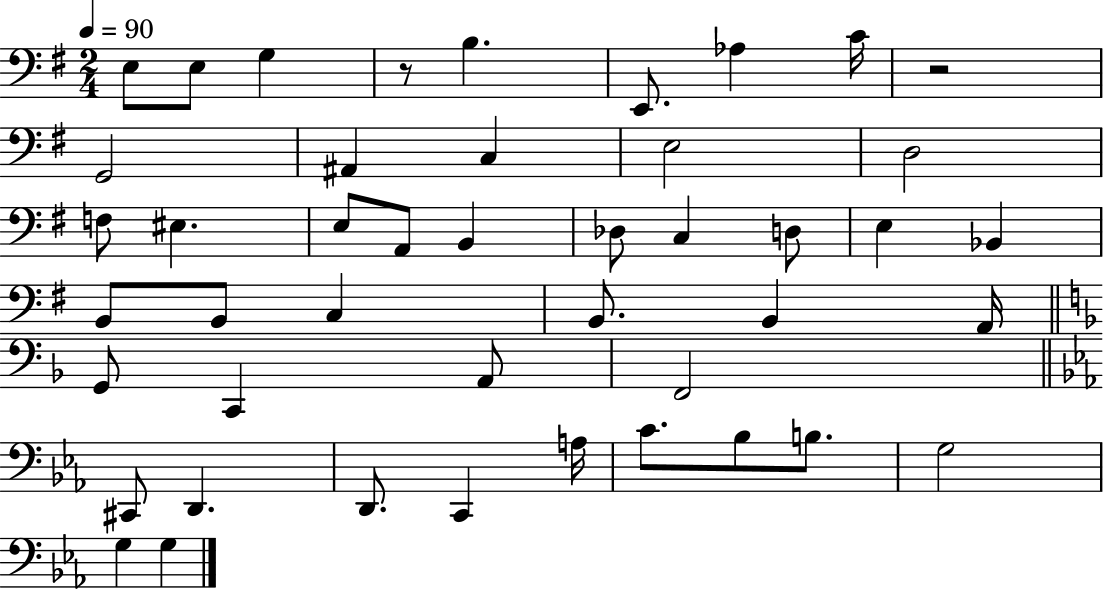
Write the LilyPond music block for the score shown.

{
  \clef bass
  \numericTimeSignature
  \time 2/4
  \key g \major
  \tempo 4 = 90
  e8 e8 g4 | r8 b4. | e,8. aes4 c'16 | r2 | \break g,2 | ais,4 c4 | e2 | d2 | \break f8 eis4. | e8 a,8 b,4 | des8 c4 d8 | e4 bes,4 | \break b,8 b,8 c4 | b,8. b,4 a,16 | \bar "||" \break \key f \major g,8 c,4 a,8 | f,2 | \bar "||" \break \key ees \major cis,8 d,4. | d,8. c,4 a16 | c'8. bes8 b8. | g2 | \break g4 g4 | \bar "|."
}